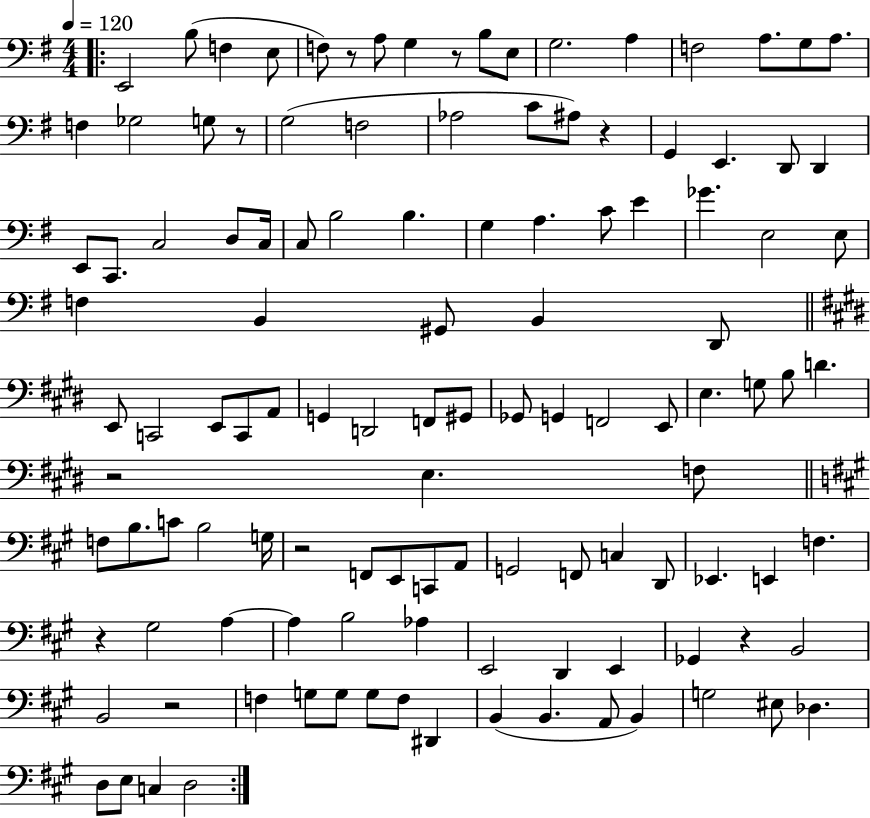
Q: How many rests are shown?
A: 9